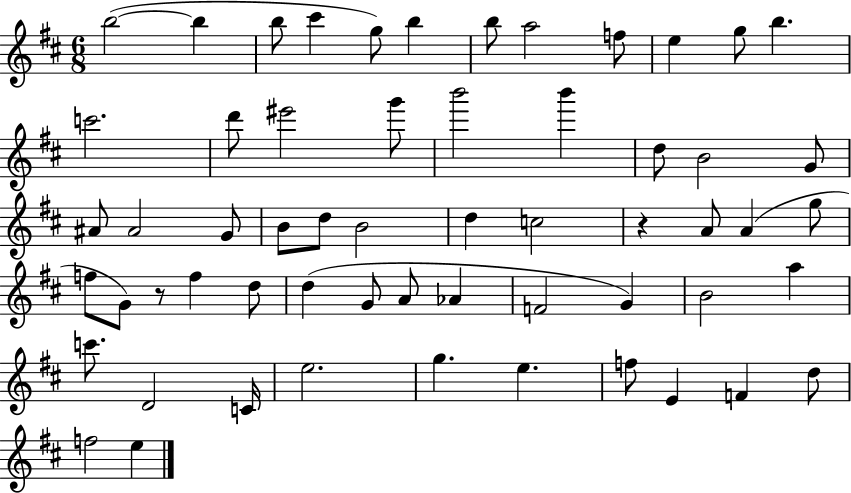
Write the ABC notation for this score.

X:1
T:
M:6/8
L:1/8
K:D
(b4- b2 | b c'2 g) b2 | b a4 =f | e2 g b3 |
=c'6 | d' ^e'4 g' | b'4 b'2 | d B4 G |
^A ^A4 G | B d B4 | d2 =c4 | z2 A (A2 g |
=f G) z =f2 d | (d2 G A _A2 | =F4 G2) | B4 a2 |
=c'3/2 D4 =C/2 | e6 | g3 e3 | =f E2 =F2 d |
=f4 e2 |]